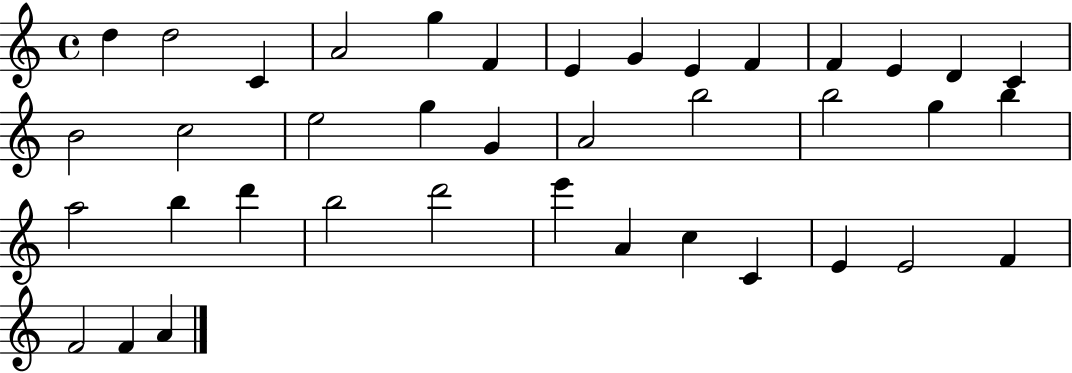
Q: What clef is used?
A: treble